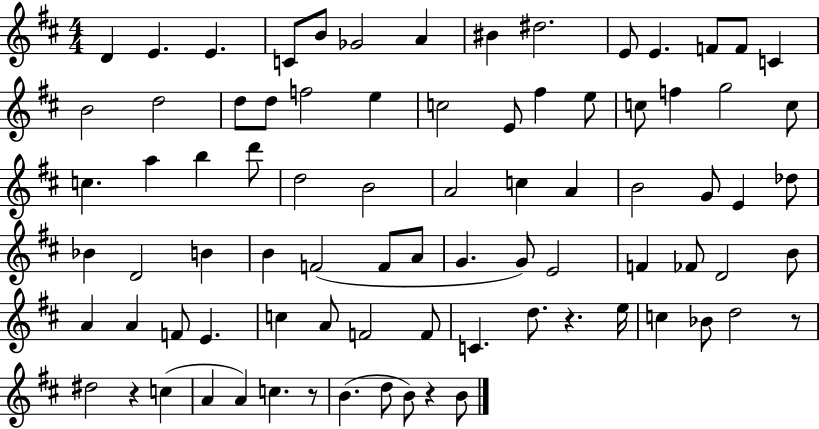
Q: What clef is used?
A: treble